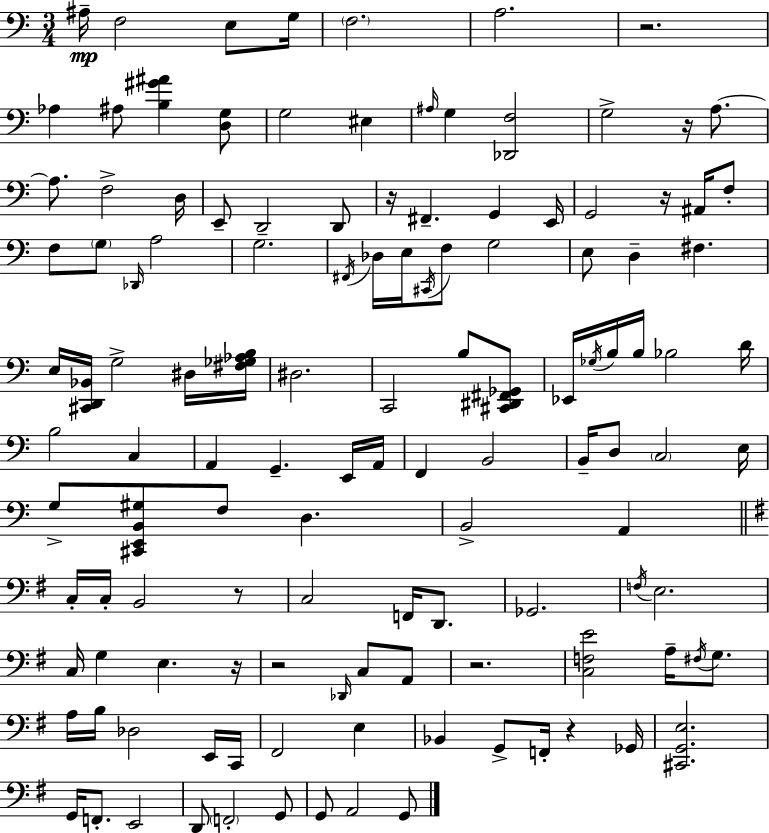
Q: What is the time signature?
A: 3/4